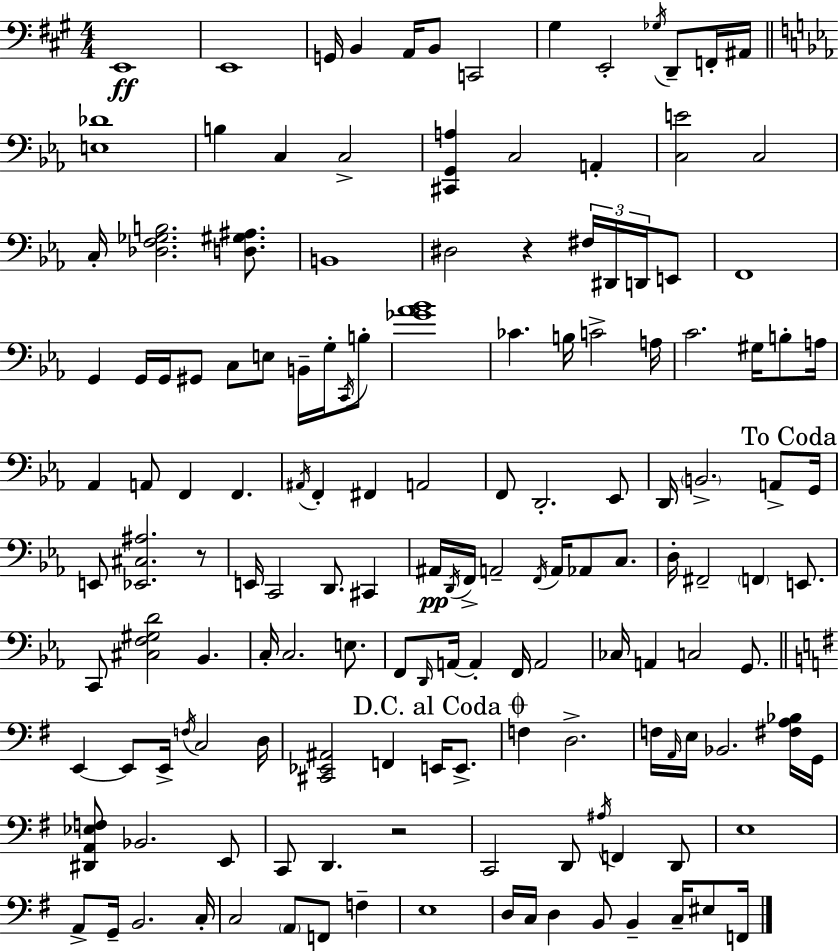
E2/w E2/w G2/s B2/q A2/s B2/e C2/h G#3/q E2/h {Gb3/s} D2/e F2/s A#2/s [E3,Db4]/w B3/q C3/q C3/h [C#2,G2,A3]/q C3/h A2/q [C3,E4]/h C3/h C3/s [Db3,F3,Gb3,B3]/h. [D3,G#3,A#3]/e. B2/w D#3/h R/q 3(F#3/s D#2/s D2/s) E2/e F2/w G2/q G2/s G2/s G#2/e C3/e E3/e B2/s G3/s {C2/s} B3/e [Gb4,Ab4,Bb4]/w Cb4/q. B3/s C4/h A3/s C4/h. G#3/s B3/e A3/s Ab2/q A2/e F2/q F2/q. {A#2/s} F2/q F#2/q A2/h F2/e D2/h. Eb2/e D2/s B2/h. A2/e G2/s E2/e [Eb2,C#3,A#3]/h. R/e E2/s C2/h D2/e. C#2/q A#2/s {D2/s} F2/s A2/h {F2/s} A2/s Ab2/e C3/e. D3/s F#2/h F2/q E2/e. C2/e [C#3,F3,G#3,D4]/h Bb2/q. C3/s C3/h. E3/e. F2/e {D2/s} A2/s A2/q F2/s A2/h Cb3/s A2/q C3/h G2/e. E2/q E2/e E2/s {F3/s} C3/h D3/s [C#2,Eb2,A#2]/h F2/q E2/s E2/e. F3/q D3/h. F3/s {A2/s} E3/s Bb2/h. [F#3,A3,Bb3]/s G2/s [D#2,A2,Eb3,F3]/e Bb2/h. E2/e C2/e D2/q. R/h C2/h D2/e {A#3/s} F2/q D2/e E3/w A2/e G2/s B2/h. C3/s C3/h A2/e F2/e F3/q E3/w D3/s C3/s D3/q B2/e B2/q C3/s E#3/e F2/s